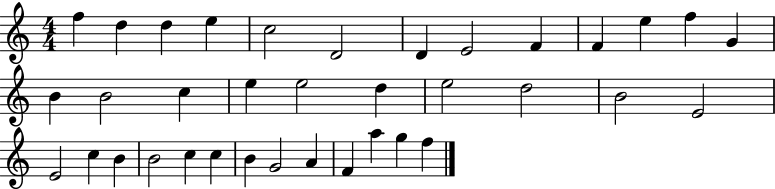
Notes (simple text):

F5/q D5/q D5/q E5/q C5/h D4/h D4/q E4/h F4/q F4/q E5/q F5/q G4/q B4/q B4/h C5/q E5/q E5/h D5/q E5/h D5/h B4/h E4/h E4/h C5/q B4/q B4/h C5/q C5/q B4/q G4/h A4/q F4/q A5/q G5/q F5/q